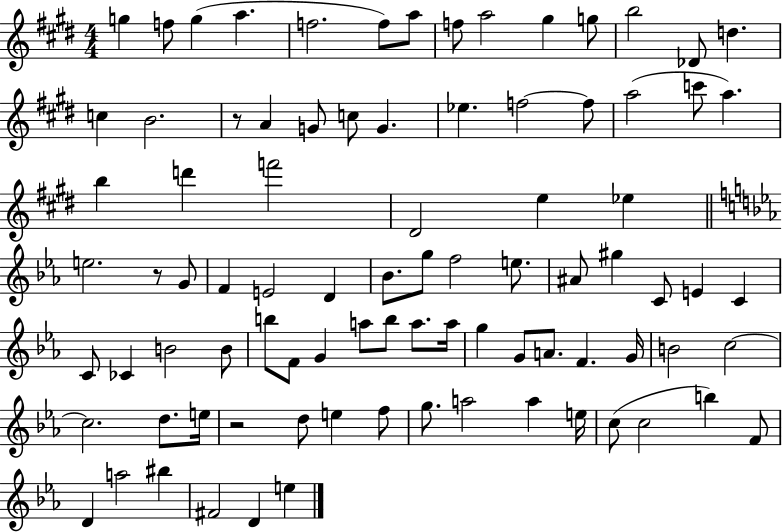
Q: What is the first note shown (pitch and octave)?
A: G5